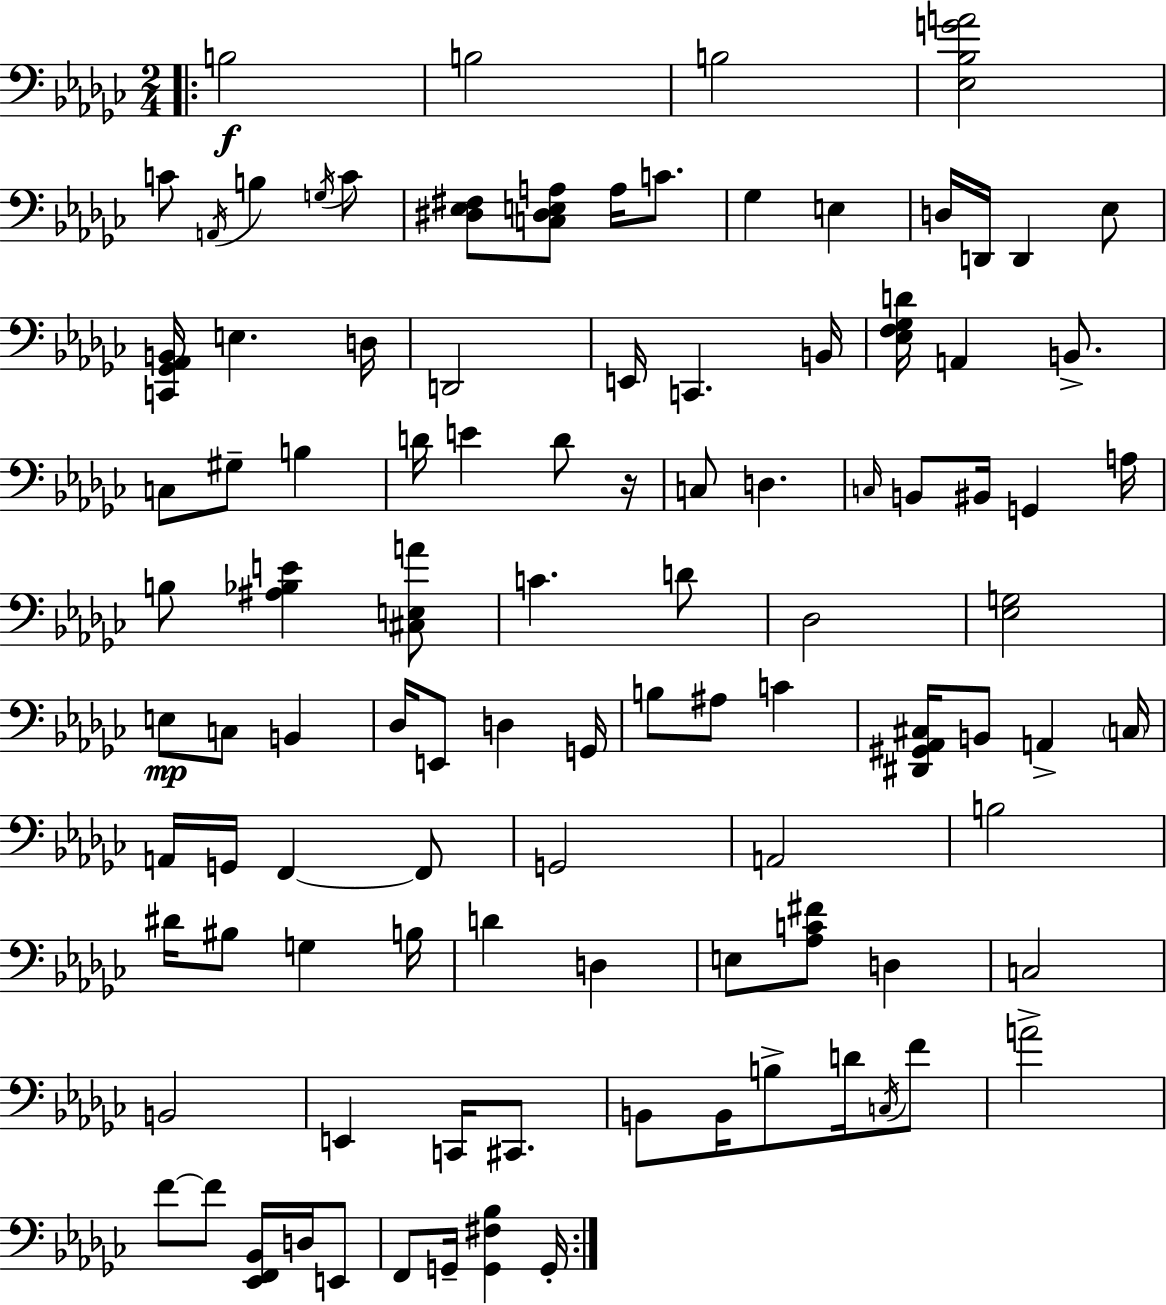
{
  \clef bass
  \numericTimeSignature
  \time 2/4
  \key ees \minor
  \repeat volta 2 { \bar ".|:" b2\f | b2 | b2 | <ees bes g' a'>2 | \break c'8 \acciaccatura { a,16 } b4 \acciaccatura { g16 } c'8 | <dis ees fis>8 <c dis e a>8 a16 c'8. | ges4 e4 | d16 d,16 d,4 ees8 | \break <c, ges, aes, b,>16 e4. d16 | d,2 | e,16 c,4. b,16 | <ees f ges d'>16 a,4 b,8.-> | \break c8 gis8-- b4 | d'16 e'4 d'8 r16 | c8 d4. | \grace { c16 } b,8 bis,16 g,4 a16 | \break b8 <ais bes e'>4 <cis e a'>8 | c'4. d'8 | des2 | <ees g>2 | \break e8\mp c8 b,4 | des16 e,8 d4 g,16 | b8 ais8 c'4 | <dis, gis, aes, cis>16 b,8 a,4-> \parenthesize c16 | \break a,16 g,16 f,4~ f,8 | g,2 | a,2 | b2 | \break dis'16 bis8 g4 b16 | d'4 d4 | e8 <aes c' fis'>8 d4 | c2 | \break b,2 | e,4 c,16 cis,8. | b,8 b,16 b8-> d'16 \acciaccatura { c16 } f'8 | a'2-> | \break f'8~ f'8 <ees, f, bes,>16 d16 e,8 | f,8 g,16-- <g, fis bes>4 g,16-. | }
}